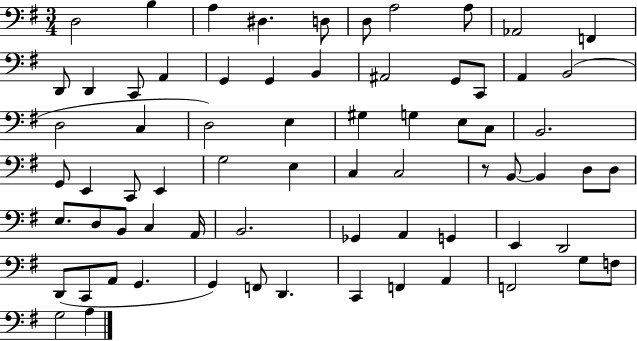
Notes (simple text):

D3/h B3/q A3/q D#3/q. D3/e D3/e A3/h A3/e Ab2/h F2/q D2/e D2/q C2/e A2/q G2/q G2/q B2/q A#2/h G2/e C2/e A2/q B2/h D3/h C3/q D3/h E3/q G#3/q G3/q E3/e C3/e B2/h. G2/e E2/q C2/e E2/q G3/h E3/q C3/q C3/h R/e B2/e B2/q D3/e D3/e E3/e. D3/e B2/e C3/q A2/s B2/h. Gb2/q A2/q G2/q E2/q D2/h D2/e C2/e A2/e G2/q. G2/q F2/e D2/q. C2/q F2/q A2/q F2/h G3/e F3/e G3/h A3/q